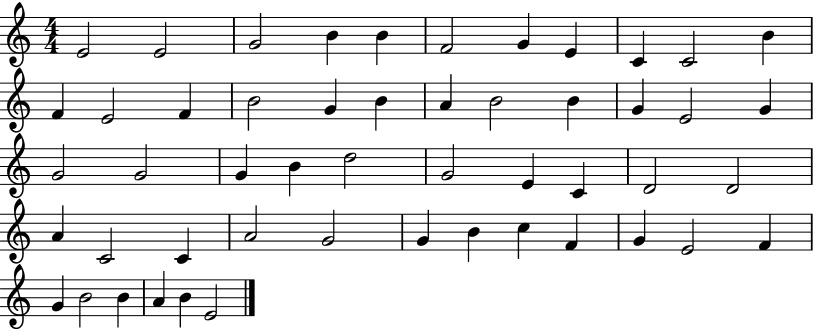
{
  \clef treble
  \numericTimeSignature
  \time 4/4
  \key c \major
  e'2 e'2 | g'2 b'4 b'4 | f'2 g'4 e'4 | c'4 c'2 b'4 | \break f'4 e'2 f'4 | b'2 g'4 b'4 | a'4 b'2 b'4 | g'4 e'2 g'4 | \break g'2 g'2 | g'4 b'4 d''2 | g'2 e'4 c'4 | d'2 d'2 | \break a'4 c'2 c'4 | a'2 g'2 | g'4 b'4 c''4 f'4 | g'4 e'2 f'4 | \break g'4 b'2 b'4 | a'4 b'4 e'2 | \bar "|."
}